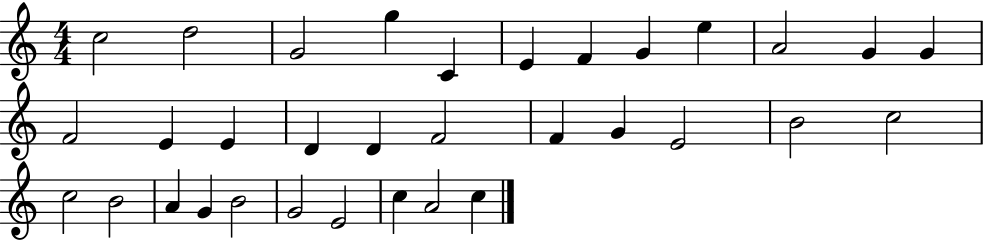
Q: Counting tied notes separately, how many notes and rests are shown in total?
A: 33